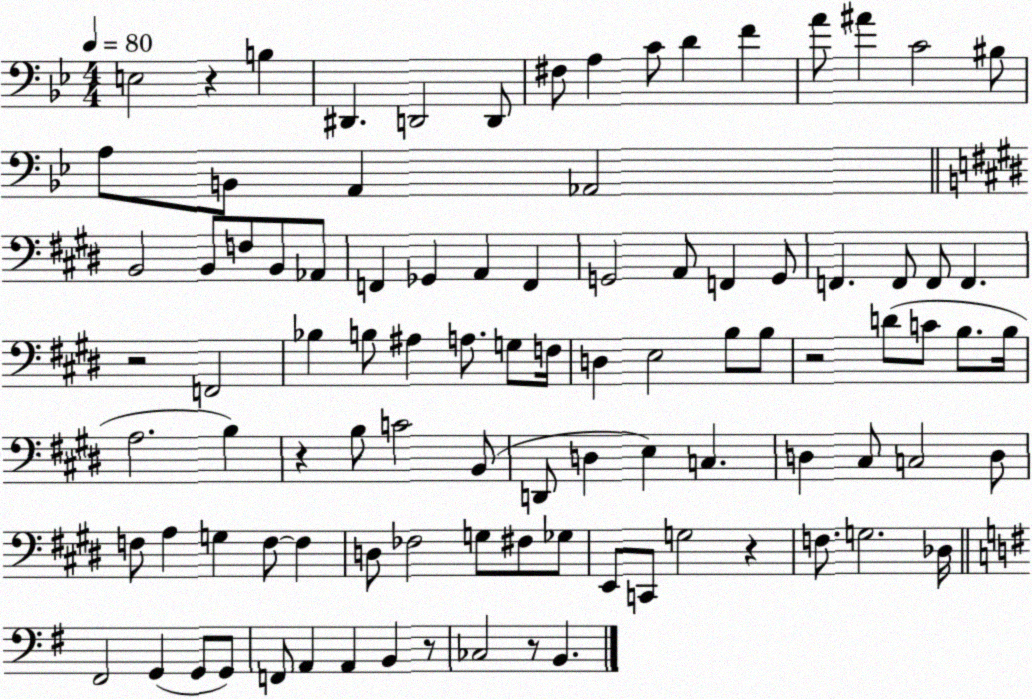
X:1
T:
M:4/4
L:1/8
Q:1/4=80
K:Bb clef=bass
=E,4 z2 =B,2 | ^D,,3 =D,,4 =D,, | ^F, A,2 C D2 =F2 | A ^A2 C4 ^B, |
A, =B,, A,,2 _A,,4 ||
K:E clef=bass
B,,4 B,, =F, B,, _A,, | =F,,2 _G,,2 A,,2 =F,,2 | =G,,4 A,, =F,,2 =G,, | =F,,3 =F,, =F,, =F,,3 |
z4 =F,,4 | _B,2 =B, ^A,2 =A,3/2 =G, =F,/2 | =D,2 E,4 B, B, | z4 (=D =C B,3/2 B,/2 |
A,6 B,2) | z2 B, =C4 (B,, | =D,, =D,2 E,2) =C,3 | =D,2 C, =C,4 =D, |
=F, A,2 =G,2 =F,- =F,2 | =D, _F,4 =G, ^F, _G, | E,, =C,, =G,4 z2 | =F,3/2 =G,6 _D,/2 ||
K:G clef=bass
F,,4 (G,,2 G,, G,,) | =F,, A,,2 A,,2 B,,2 z | _C,4 z B,,3 |]